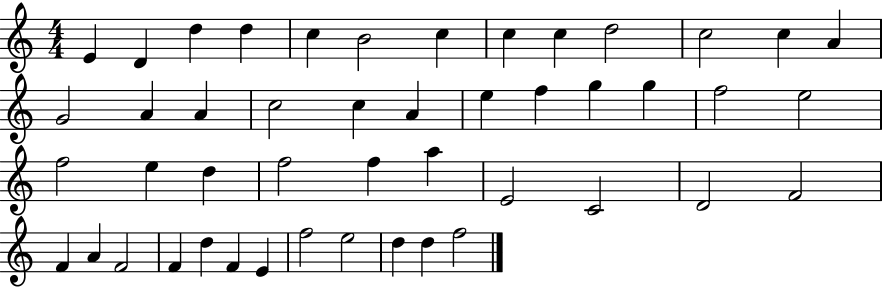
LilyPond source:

{
  \clef treble
  \numericTimeSignature
  \time 4/4
  \key c \major
  e'4 d'4 d''4 d''4 | c''4 b'2 c''4 | c''4 c''4 d''2 | c''2 c''4 a'4 | \break g'2 a'4 a'4 | c''2 c''4 a'4 | e''4 f''4 g''4 g''4 | f''2 e''2 | \break f''2 e''4 d''4 | f''2 f''4 a''4 | e'2 c'2 | d'2 f'2 | \break f'4 a'4 f'2 | f'4 d''4 f'4 e'4 | f''2 e''2 | d''4 d''4 f''2 | \break \bar "|."
}